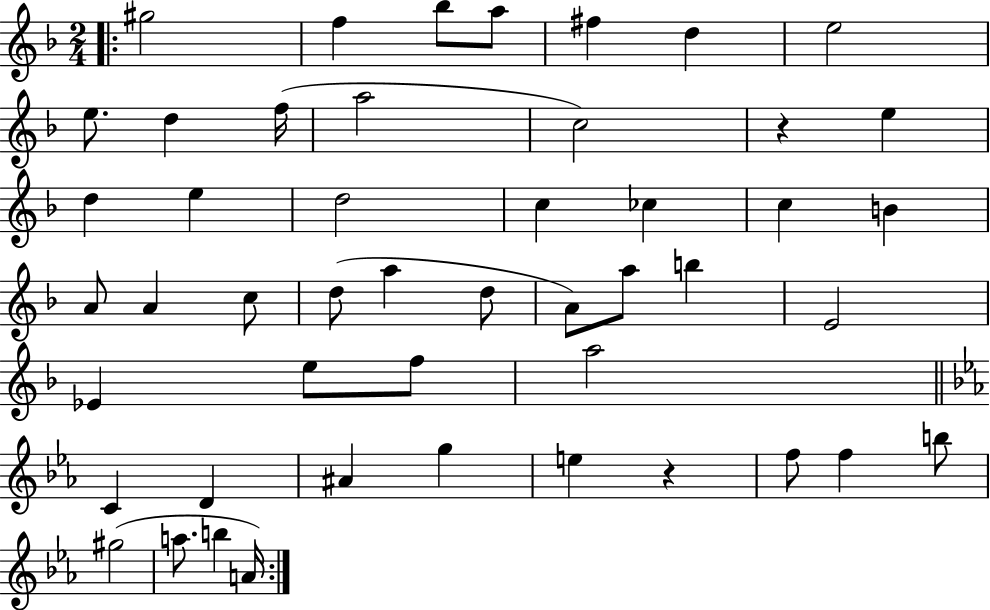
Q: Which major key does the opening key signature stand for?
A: F major